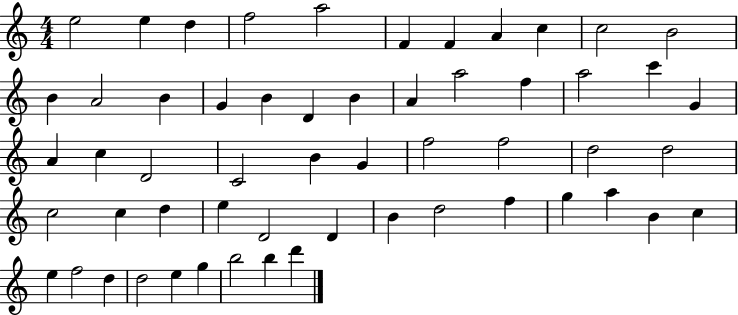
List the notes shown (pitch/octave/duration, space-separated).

E5/h E5/q D5/q F5/h A5/h F4/q F4/q A4/q C5/q C5/h B4/h B4/q A4/h B4/q G4/q B4/q D4/q B4/q A4/q A5/h F5/q A5/h C6/q G4/q A4/q C5/q D4/h C4/h B4/q G4/q F5/h F5/h D5/h D5/h C5/h C5/q D5/q E5/q D4/h D4/q B4/q D5/h F5/q G5/q A5/q B4/q C5/q E5/q F5/h D5/q D5/h E5/q G5/q B5/h B5/q D6/q